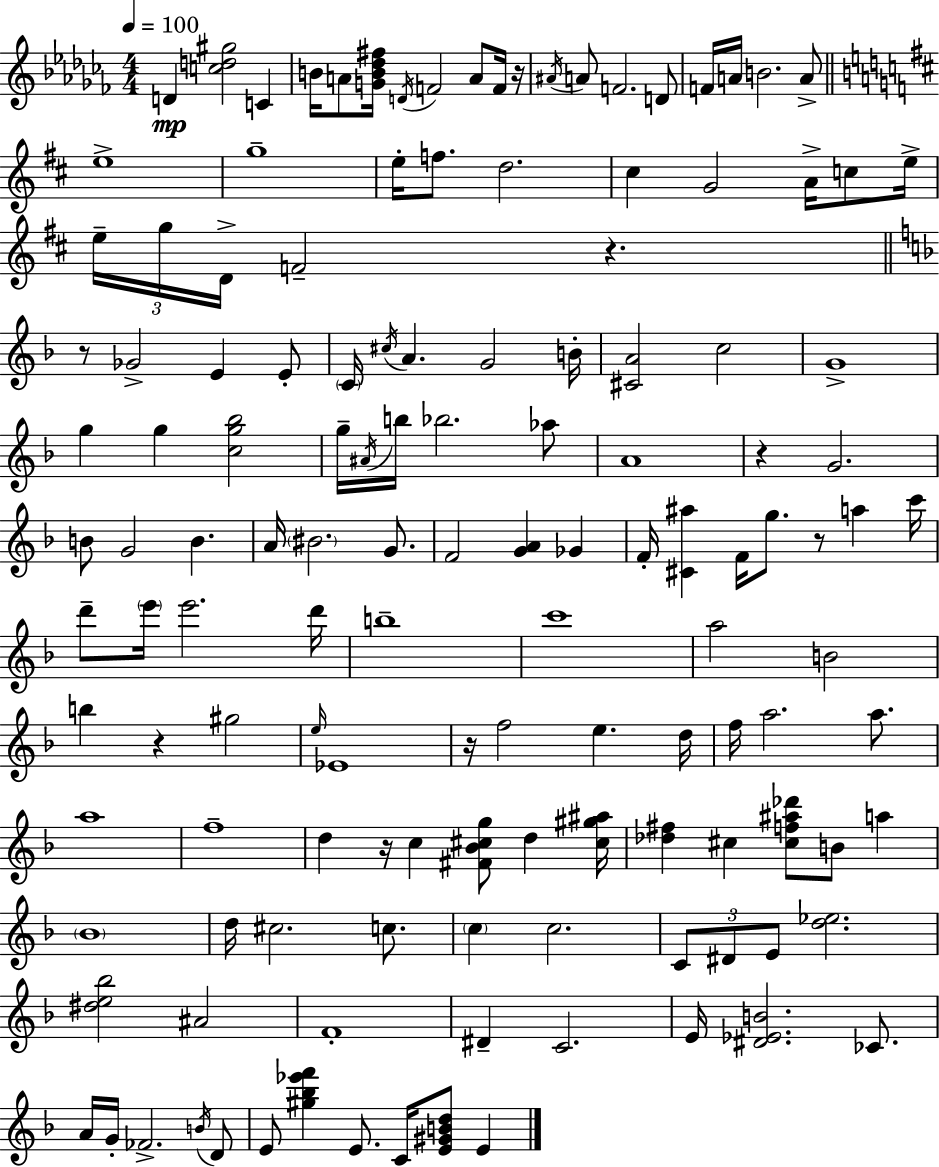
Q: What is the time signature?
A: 4/4